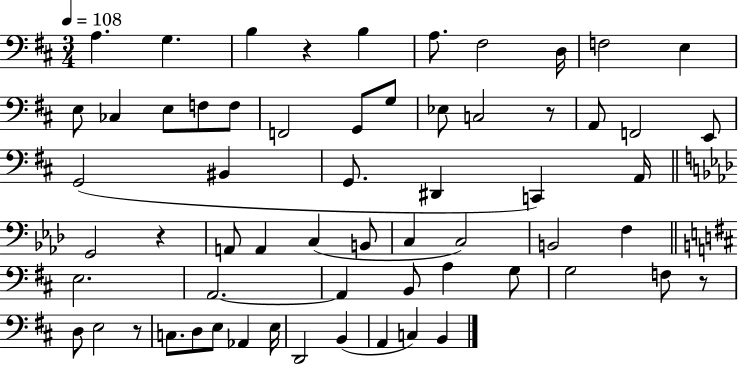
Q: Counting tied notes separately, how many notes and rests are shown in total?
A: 62